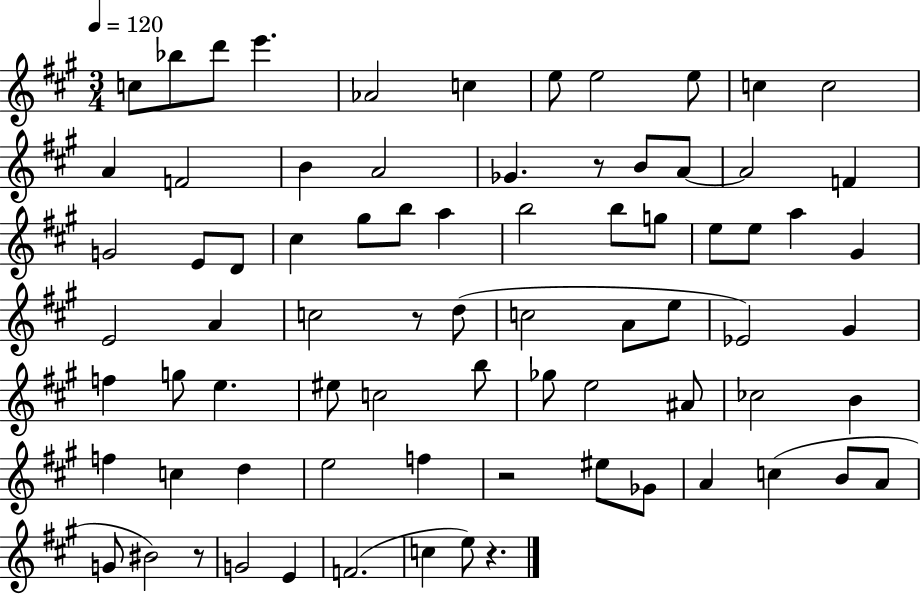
C5/e Bb5/e D6/e E6/q. Ab4/h C5/q E5/e E5/h E5/e C5/q C5/h A4/q F4/h B4/q A4/h Gb4/q. R/e B4/e A4/e A4/h F4/q G4/h E4/e D4/e C#5/q G#5/e B5/e A5/q B5/h B5/e G5/e E5/e E5/e A5/q G#4/q E4/h A4/q C5/h R/e D5/e C5/h A4/e E5/e Eb4/h G#4/q F5/q G5/e E5/q. E#5/e C5/h B5/e Gb5/e E5/h A#4/e Cb5/h B4/q F5/q C5/q D5/q E5/h F5/q R/h E#5/e Gb4/e A4/q C5/q B4/e A4/e G4/e B#4/h R/e G4/h E4/q F4/h. C5/q E5/e R/q.